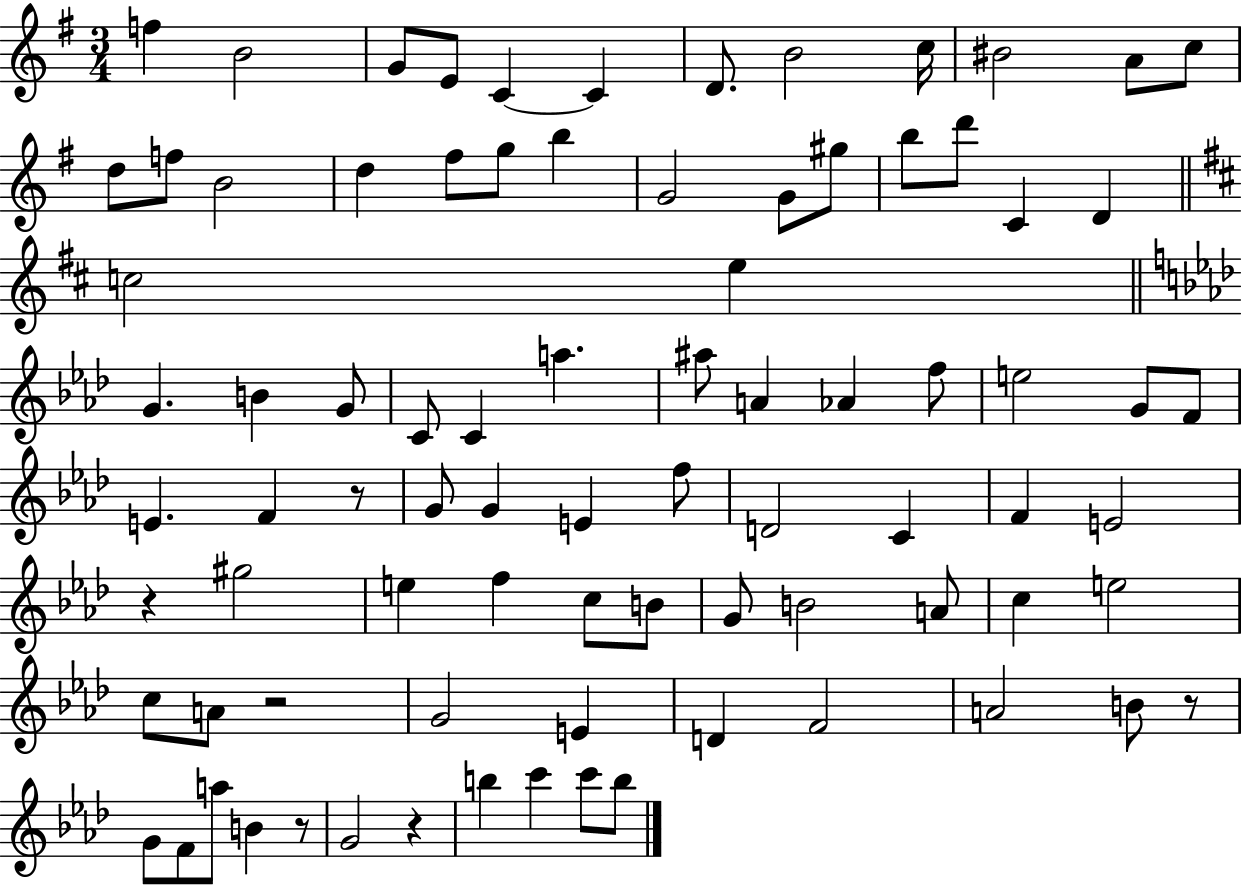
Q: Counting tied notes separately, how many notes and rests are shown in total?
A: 84